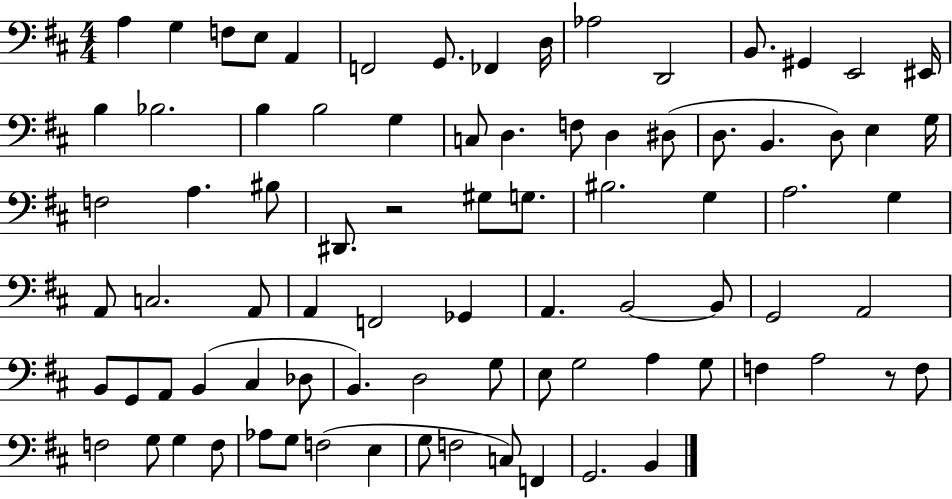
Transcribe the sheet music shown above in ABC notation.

X:1
T:
M:4/4
L:1/8
K:D clef=bass
A,2 G,2 =F, E, A,,2 | =F,,4 G,,3/2 _F,,2 D,/2 | _A,4 D,,4 | B,,3/2 ^G,,2 E,,4 ^E,,/2 |
B,2 _B,6 | B,2 B,4 G,2 | =C, D,3 =F, D,2 (^D, | D,3/2 B,,3 D,) E,2 G,/2 |
=F,4 A,3 ^B, | ^D,,3/2 z4 ^G, =G,3/2 | ^B,6 G,2 | A,6 G,2 |
A,, =C,6 A,, | A,,2 =F,,4 _G,,2 | A,,3 B,,4- B,, | G,,4 A,,4 |
B,, G,, A,, (B,,2 C,2 _D, | B,,3) D,4 G, | E, G,4 A,2 G, | =F,2 A,4 z =F, |
=F,4 G, G,2 =F, | _A, G, (=F,4 E,2 | G, =F,4 =C,) =F,,2 | G,,6 B,,2 |]